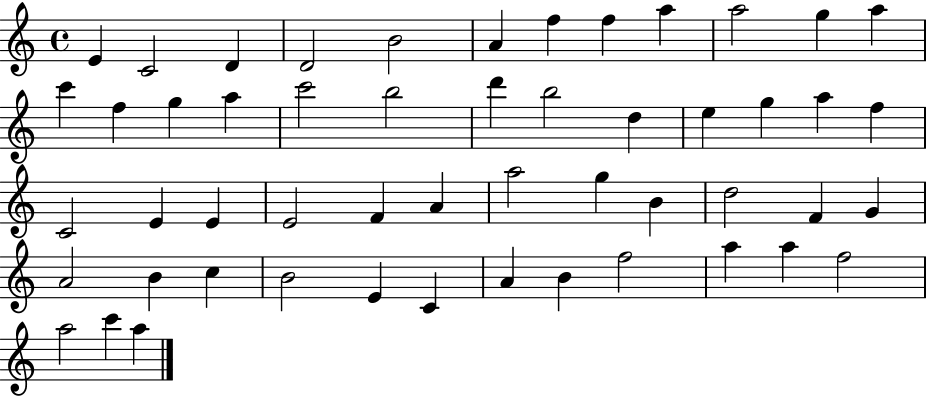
{
  \clef treble
  \time 4/4
  \defaultTimeSignature
  \key c \major
  e'4 c'2 d'4 | d'2 b'2 | a'4 f''4 f''4 a''4 | a''2 g''4 a''4 | \break c'''4 f''4 g''4 a''4 | c'''2 b''2 | d'''4 b''2 d''4 | e''4 g''4 a''4 f''4 | \break c'2 e'4 e'4 | e'2 f'4 a'4 | a''2 g''4 b'4 | d''2 f'4 g'4 | \break a'2 b'4 c''4 | b'2 e'4 c'4 | a'4 b'4 f''2 | a''4 a''4 f''2 | \break a''2 c'''4 a''4 | \bar "|."
}